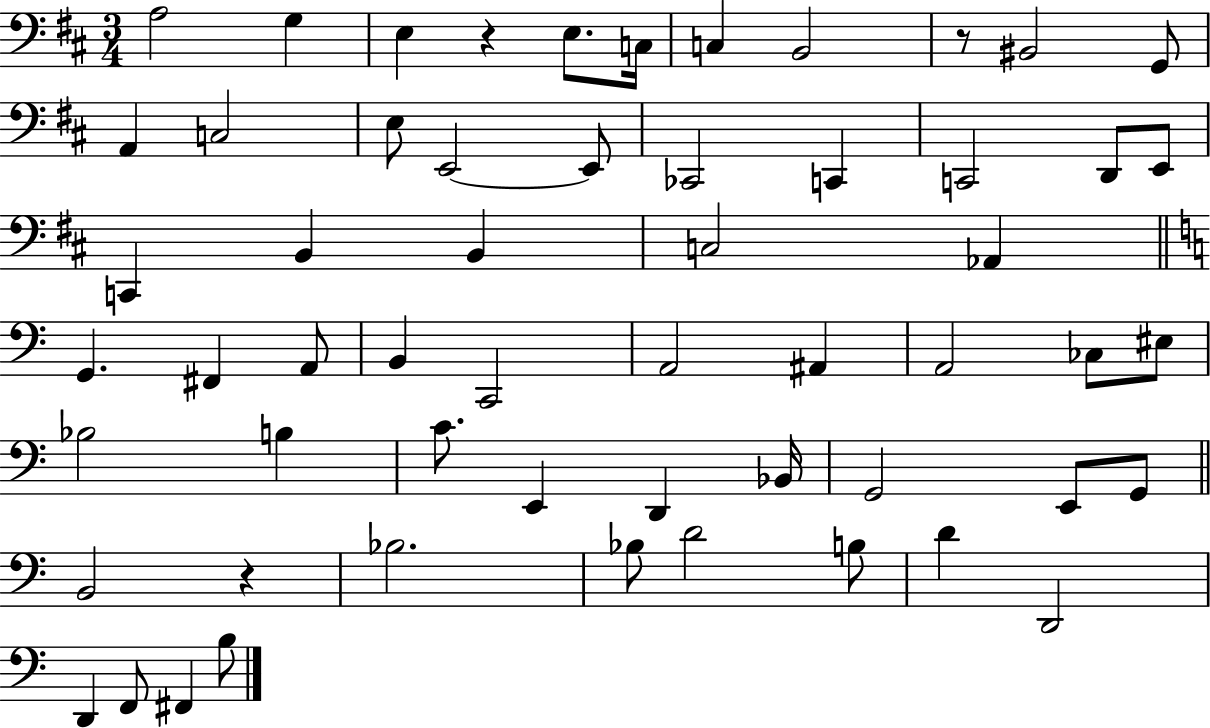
{
  \clef bass
  \numericTimeSignature
  \time 3/4
  \key d \major
  a2 g4 | e4 r4 e8. c16 | c4 b,2 | r8 bis,2 g,8 | \break a,4 c2 | e8 e,2~ e,8 | ces,2 c,4 | c,2 d,8 e,8 | \break c,4 b,4 b,4 | c2 aes,4 | \bar "||" \break \key a \minor g,4. fis,4 a,8 | b,4 c,2 | a,2 ais,4 | a,2 ces8 eis8 | \break bes2 b4 | c'8. e,4 d,4 bes,16 | g,2 e,8 g,8 | \bar "||" \break \key a \minor b,2 r4 | bes2. | bes8 d'2 b8 | d'4 d,2 | \break d,4 f,8 fis,4 b8 | \bar "|."
}